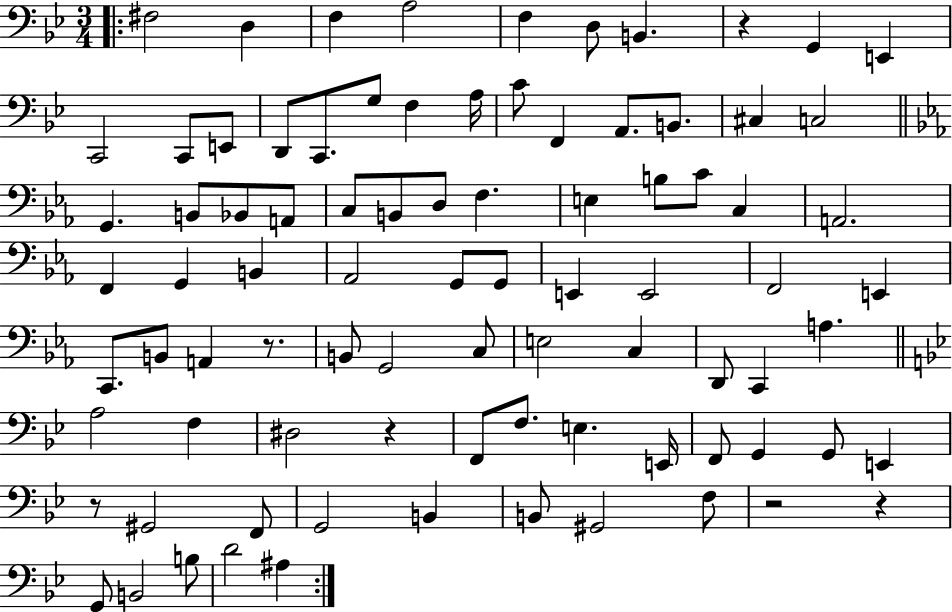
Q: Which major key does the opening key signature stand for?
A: Bb major